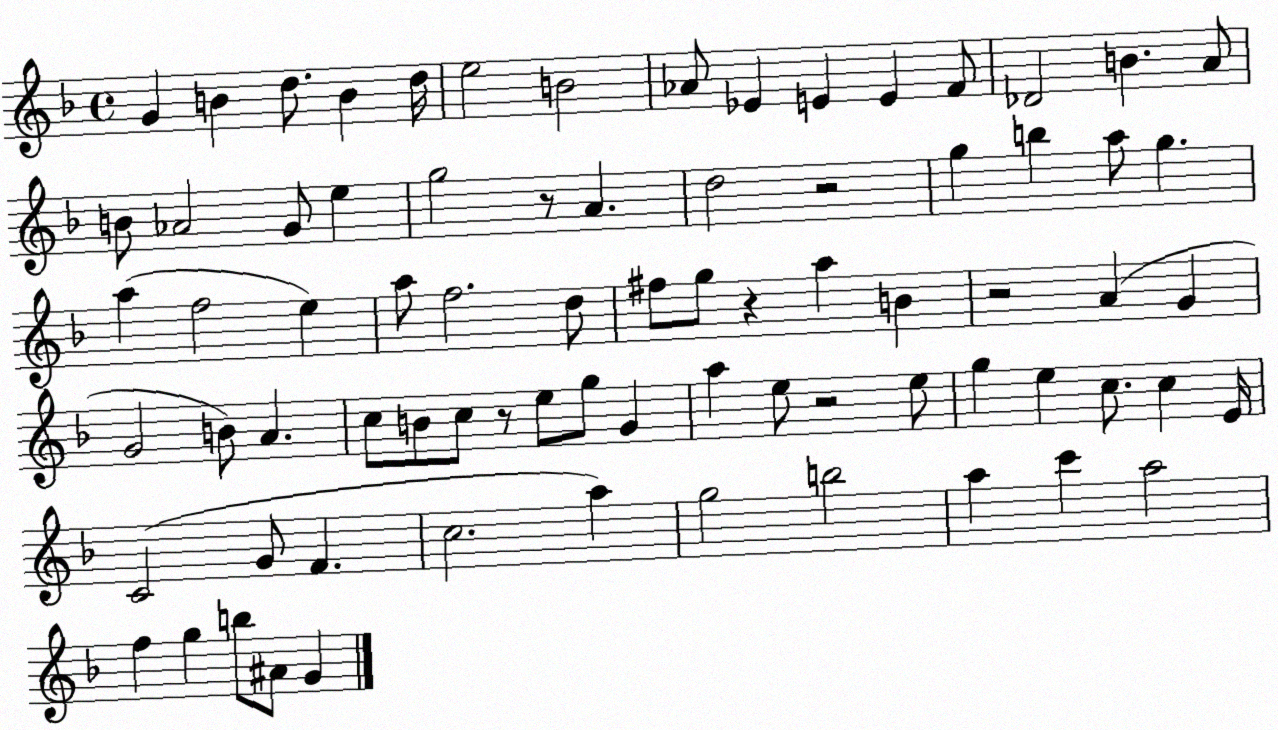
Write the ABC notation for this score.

X:1
T:
M:C
L:1/8
K:F
G2 =B2 d3/2 =B2 d/2 | e4 =B4 | _A _E2 =E2 =E2 F | _D4 =B3 A |
=B _A4 G e2 | g4 z A3 | d4 z4 | g2 =b2 a g3 |
(a2 f4 e2) | a f6 d | ^f g z2 a2 =B2 | z4 (A2 G2 |
G4 =B) A3 | c =B c z e g G2 | a2 e z4 e | g2 e2 c3/2 c2 E/2 |
(C4 G F3 | c6 a2) | g4 =b4 | a2 c'2 a4 |
f2 g2 =b ^A G2 |]